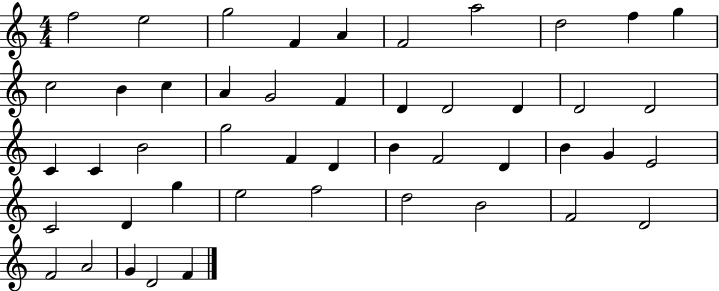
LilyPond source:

{
  \clef treble
  \numericTimeSignature
  \time 4/4
  \key c \major
  f''2 e''2 | g''2 f'4 a'4 | f'2 a''2 | d''2 f''4 g''4 | \break c''2 b'4 c''4 | a'4 g'2 f'4 | d'4 d'2 d'4 | d'2 d'2 | \break c'4 c'4 b'2 | g''2 f'4 d'4 | b'4 f'2 d'4 | b'4 g'4 e'2 | \break c'2 d'4 g''4 | e''2 f''2 | d''2 b'2 | f'2 d'2 | \break f'2 a'2 | g'4 d'2 f'4 | \bar "|."
}